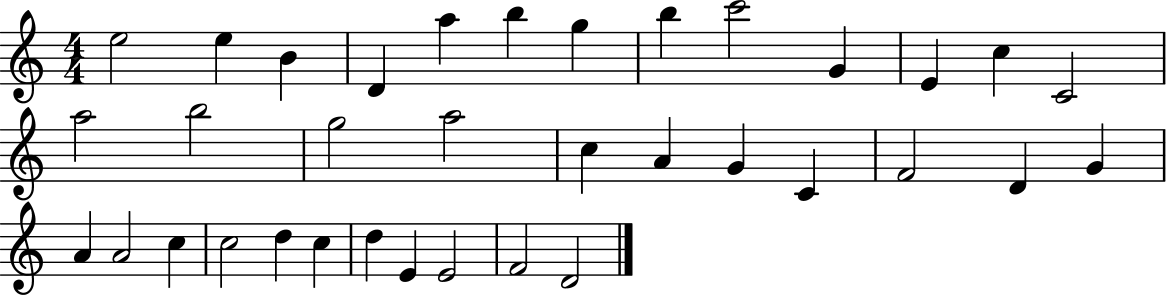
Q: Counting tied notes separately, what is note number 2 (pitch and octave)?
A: E5